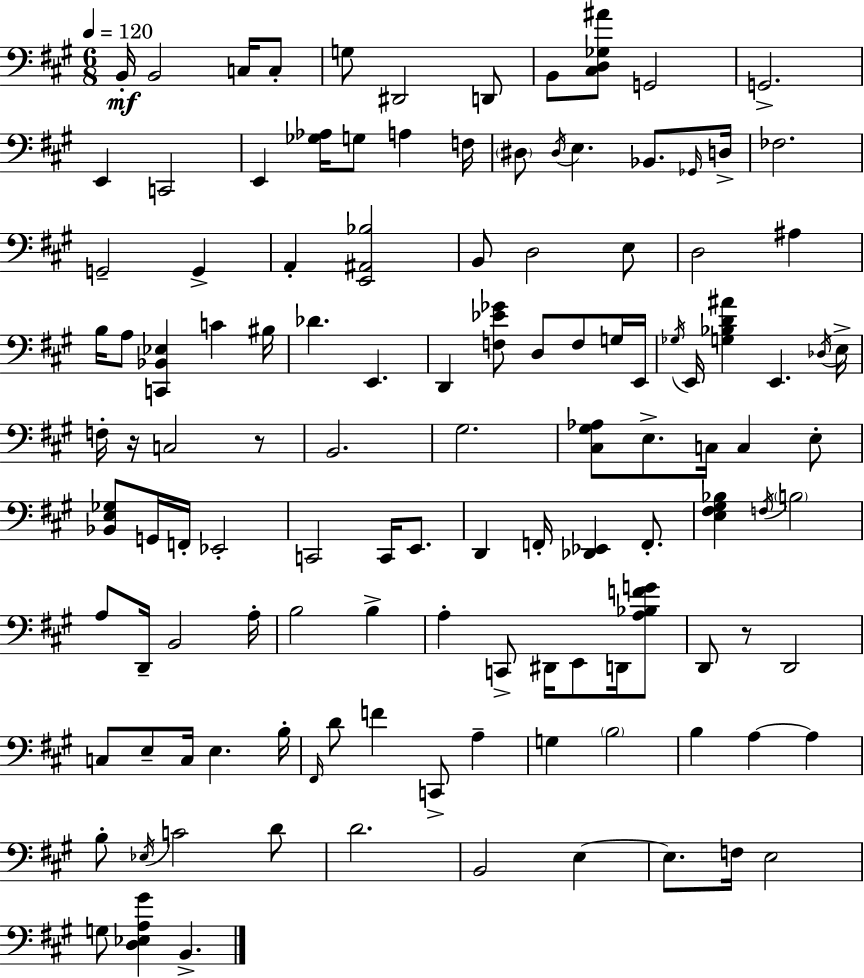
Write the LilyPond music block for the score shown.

{
  \clef bass
  \numericTimeSignature
  \time 6/8
  \key a \major
  \tempo 4 = 120
  b,16-.\mf b,2 c16 c8-. | g8 dis,2 d,8 | b,8 <cis d ges ais'>8 g,2 | g,2.-> | \break e,4 c,2 | e,4 <ges aes>16 g8 a4 f16 | \parenthesize dis8 \acciaccatura { dis16 } e4. bes,8. \grace { ges,16 } d16-> | fes2. | \break g,2-- g,4-> | a,4-. <e, ais, bes>2 | b,8 d2 e8 | d2 ais4 | \break b16 a8 <c, bes, ees>4 c'4 bis16 | des'4. e,4. | d,4 <f ees' ges'>8 d8 f8 g16 e,16 | \acciaccatura { ges16 } e,16 <g bes d' ais'>4 e,4. \acciaccatura { des16 } e16-> | \break f16-. r16 c2 r8 | b,2. | gis2. | <cis gis aes>8 e8.-> c16 c4 e8-. | \break <bes, e ges>8 g,16 f,16-. ees,2-. | c,2 c,16 e,8. | d,4 f,16-. <des, ees,>4 f,8.-. | <e fis gis bes>4 \acciaccatura { f16 } \parenthesize b2 | \break a8 d,16-- b,2 a16-. | b2 b4-> | a4-. c,8-> dis,16 e,8 d,16 <a bes f' g'>8 | d,8 r8 d,2 | \break c8 e8-- c16 e4. b16-. | \grace { fis,16 } d'8 f'4 c,8-> a4-- | g4 \parenthesize b2 | b4 a4~ a4 | \break b8-. \acciaccatura { ees16 } c'2 d'8 | d'2. | b,2 e4~ | e8. f16 e2 | \break g8 <d ees a gis'>4 b,4.-> | \bar "|."
}